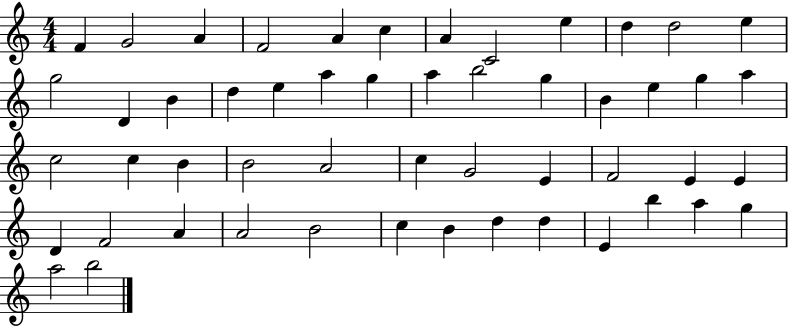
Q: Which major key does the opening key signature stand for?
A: C major